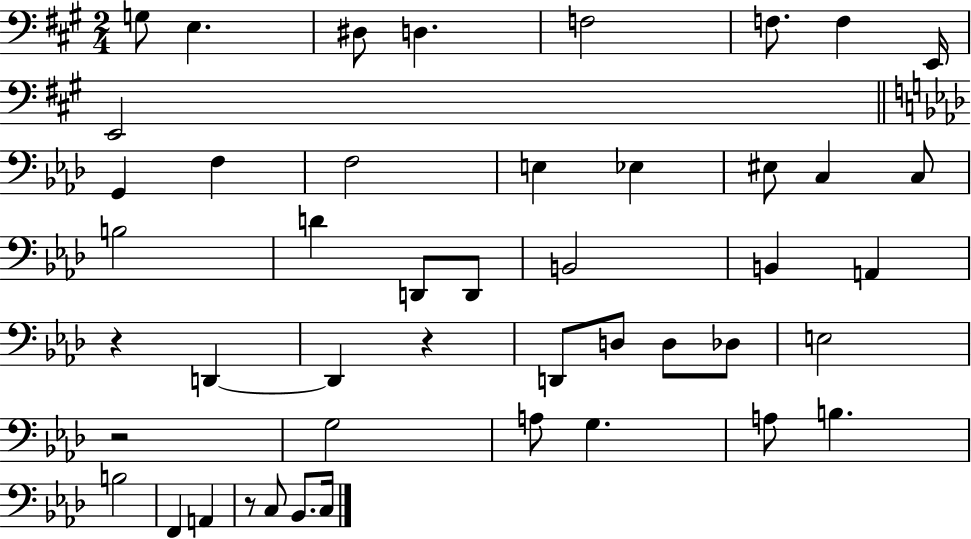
{
  \clef bass
  \numericTimeSignature
  \time 2/4
  \key a \major
  g8 e4. | dis8 d4. | f2 | f8. f4 e,16 | \break e,2 | \bar "||" \break \key aes \major g,4 f4 | f2 | e4 ees4 | eis8 c4 c8 | \break b2 | d'4 d,8 d,8 | b,2 | b,4 a,4 | \break r4 d,4~ | d,4 r4 | d,8 d8 d8 des8 | e2 | \break r2 | g2 | a8 g4. | a8 b4. | \break b2 | f,4 a,4 | r8 c8 bes,8. c16 | \bar "|."
}